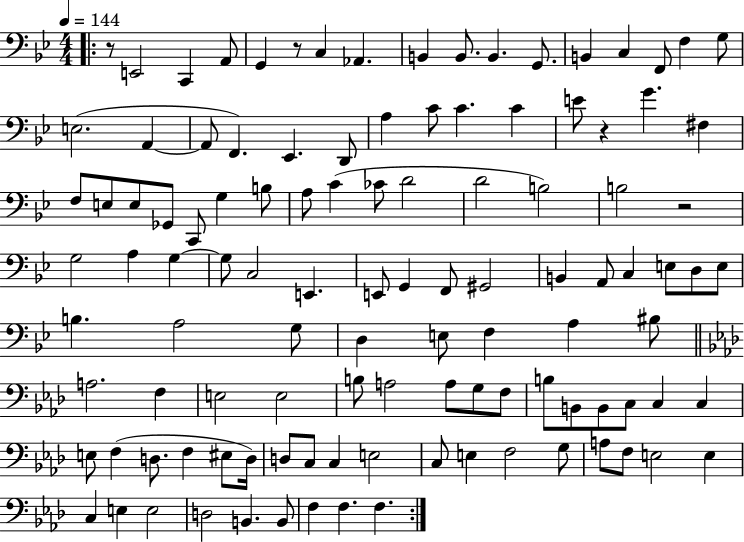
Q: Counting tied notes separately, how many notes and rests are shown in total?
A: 112